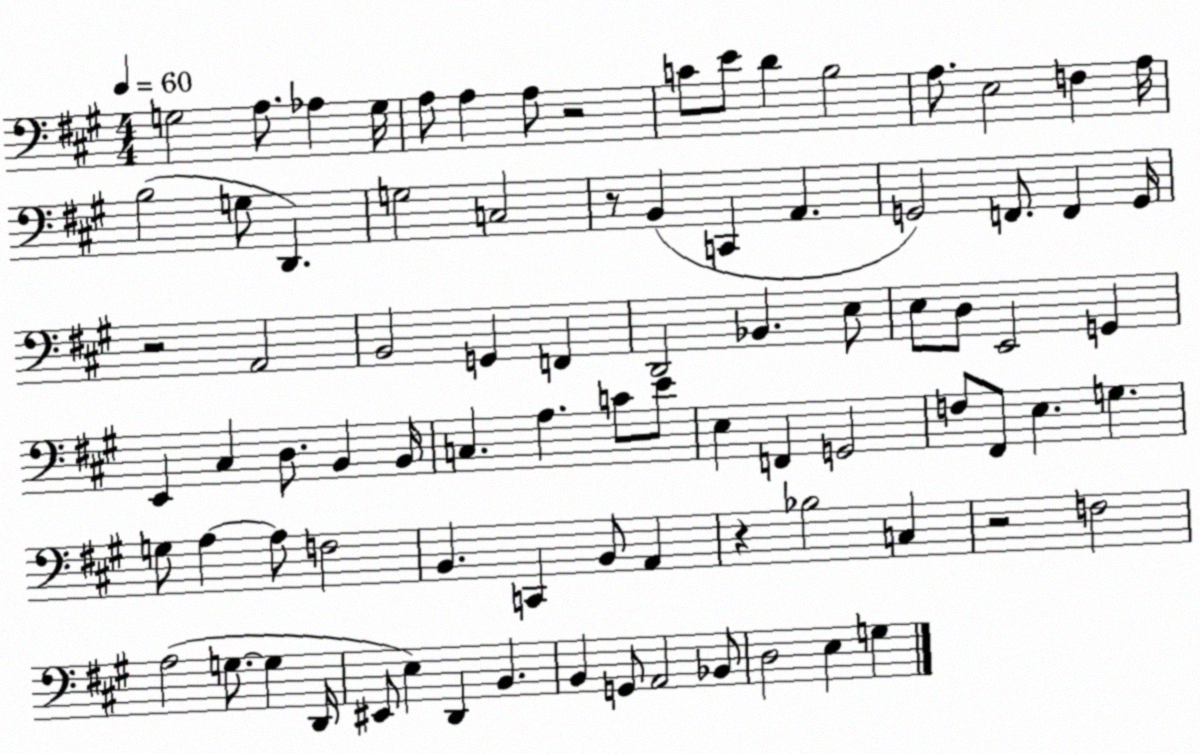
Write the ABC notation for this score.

X:1
T:
M:4/4
L:1/8
Q:1/4=60
K:A clef=bass
=G,4 A,3/2 _A,2 =G,/2 | A, A,2 A, z4 | =C E D2 B,4 | A,3/2 E,4 =F,2 A,/2 |
(B,4 =G, D,,3) | =G,4 =C,4 | z (B,,2 =C,,2 A,,3 | =G,,4) =F,,3/2 =F,,2 =G,,/2 |
z4 A,,4 | B,,4 =G,,2 =F,,2 | D,,4 _B,,3 E, | E, D, E,,4 =G,,2 |
E,,2 C,2 D,3/2 B,,2 B,,/2 | =C,3 A,3 =C E | E,2 =F,,2 =G,,4 | =F, ^F,, E,3 =G,3 |
=G, A,2- A, =F,4 | B,,3 =C,,2 B,, A,,2 | z2 _B,4 =C,2 | z4 =F,4 |
(A,4 =G,3/2- =G,2 D,,/2 | ^E,, =E,2) D,,2 B,,3 | B,,2 =G,, A,,4 _B,, | D,4 E,2 =G,2 |]